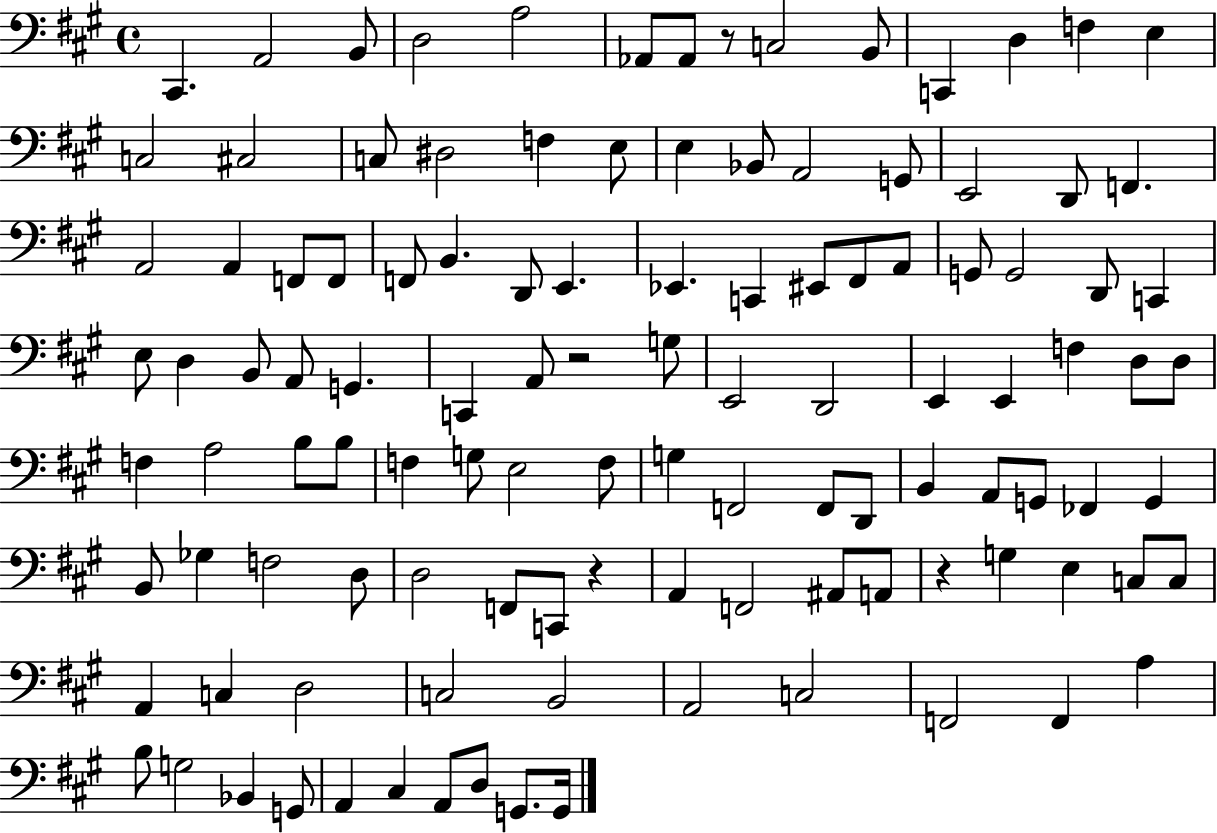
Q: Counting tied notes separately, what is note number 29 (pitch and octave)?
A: F2